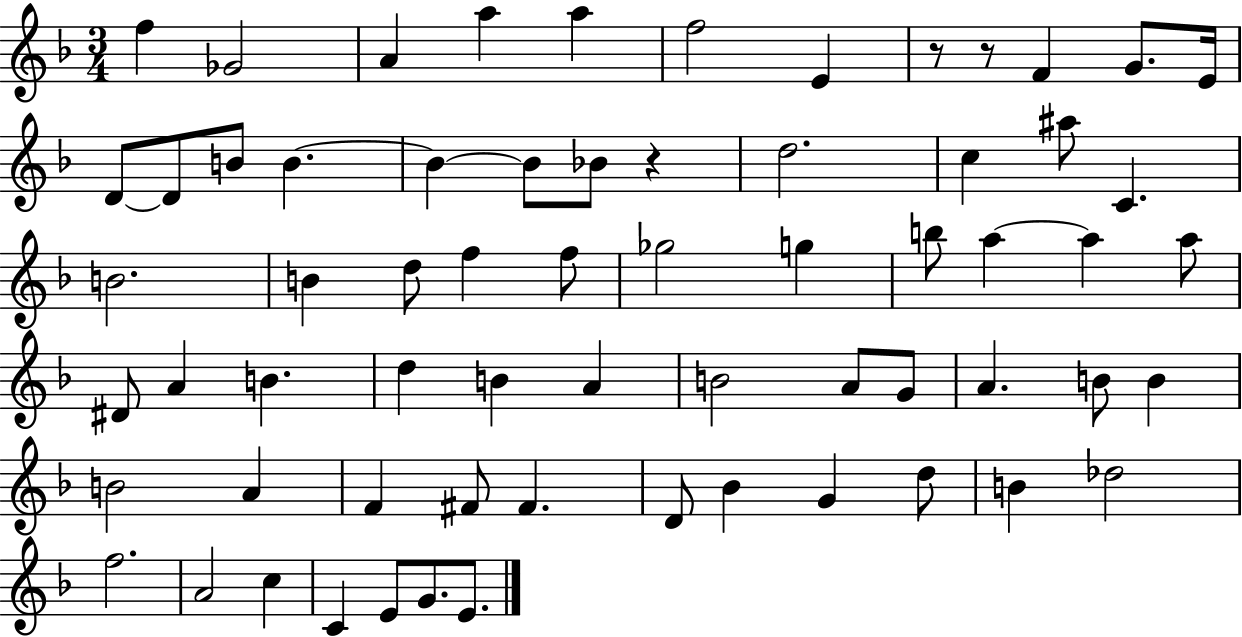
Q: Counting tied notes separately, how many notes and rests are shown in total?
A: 65